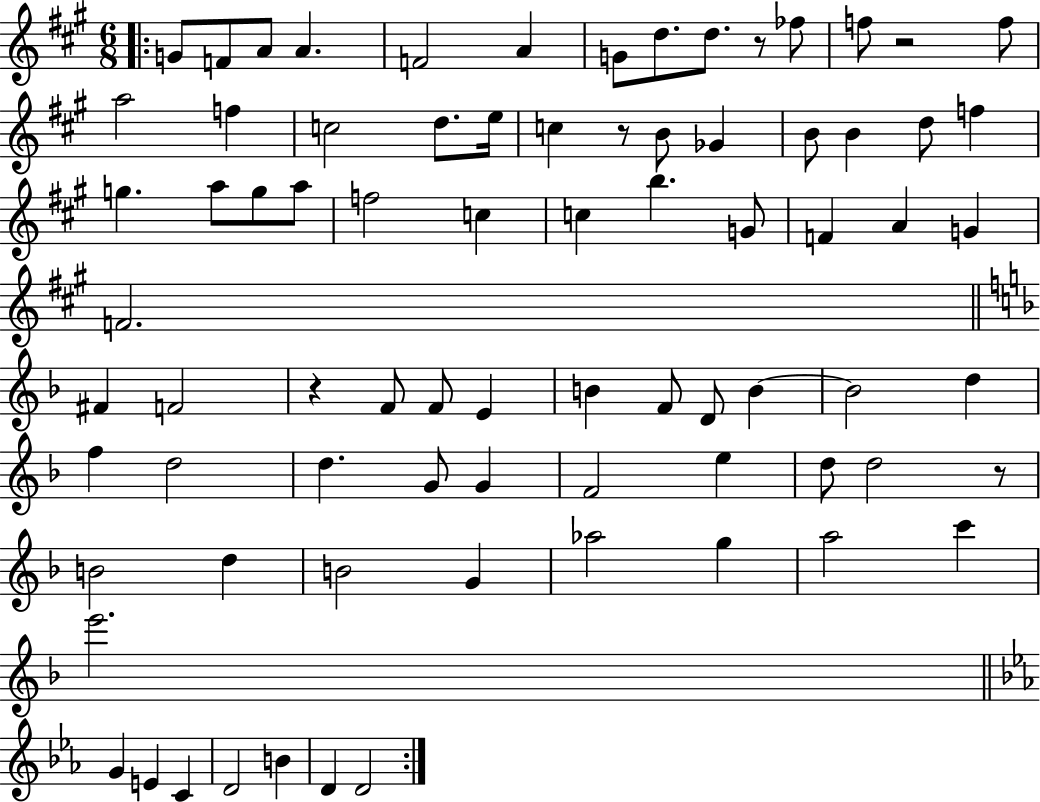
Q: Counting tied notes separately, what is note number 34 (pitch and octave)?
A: F4